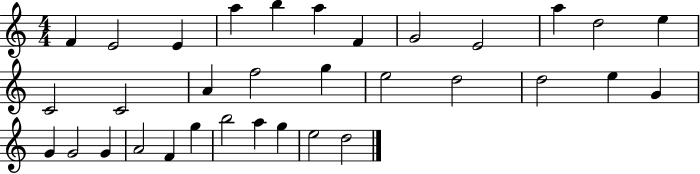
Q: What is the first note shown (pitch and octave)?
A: F4